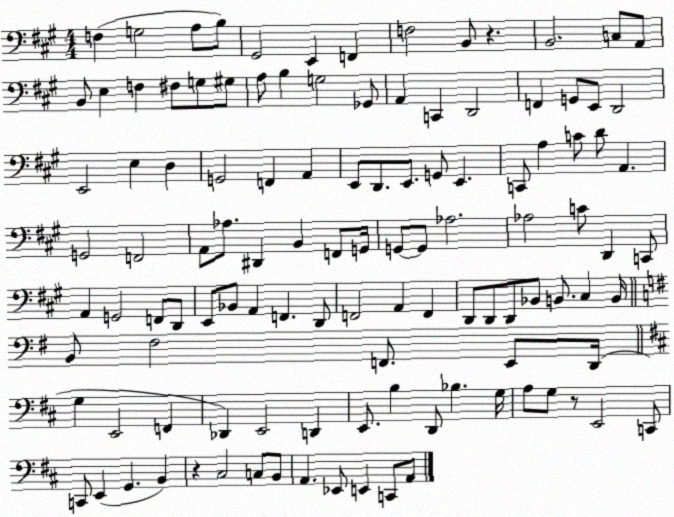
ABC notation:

X:1
T:
M:4/4
L:1/8
K:A clef=bass
(=F,2 =G,4 A, B,) | G,,4 E,,2 =F,,2 | =F,4 B,, z3 | B,,6 =C, A,, |
B,, E,2 =F,2 ^F, =G, ^G, | A, B,2 =G,4 _G,, | A,,2 =C,,2 D,,4 | =F,,2 =G,, E,, D,,4 |
E,,4 E,2 D,2 | =G,,4 =F,,2 A,,2 | E,, D,,3/2 E,,3/2 =G,, E,,3 | =C,, A,2 =C D A,,3 |
=G,,4 =F,,4 | A,, _A,3/2 ^D,,2 B,,2 =F,, =G,,/2 | =G,,- =G,, _A,6 | _A,4 =C D,,2 =C,, |
A,,2 =G,,4 =F,, D,, | E,, _B,, A,,2 =F,,3 D,, | =F,,4 A,,2 =F,,2 | D,, D,, D,, _B,, =B,,3/2 C,2 =B,,/2 ||
K:Em clef=bass
B,, F,4 =F,,3/2 E,, (D,,/2 ||
K:D clef=bass
G,2 E,,4 =F,,2 | _D,,2) E,,4 =D,,2 | E,,3/2 B,2 D,, _B,3 G,/2 | A, G, z E,,4 =C,, |
=C,, (E,,2 G,,3 B,,2) | z2 C,4 =C, B,, | A,,3 _E,, =E,,2 =C,, A,, |]